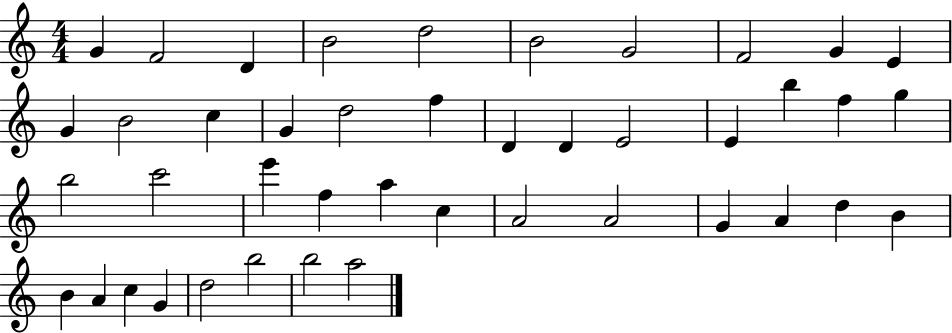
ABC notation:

X:1
T:
M:4/4
L:1/8
K:C
G2 F4 D2 | B4 d4 | B4 G4 | F4 G2 E2 |
G2 B4 c2 | G2 d4 f2 | D2 D2 E4 | E2 b2 f2 g2 |
b4 c'4 | e'2 f2 a2 c2 | A4 A4 | G2 A2 d2 B2 |
B2 A2 c2 G2 | d4 b4 | b4 a4 |]